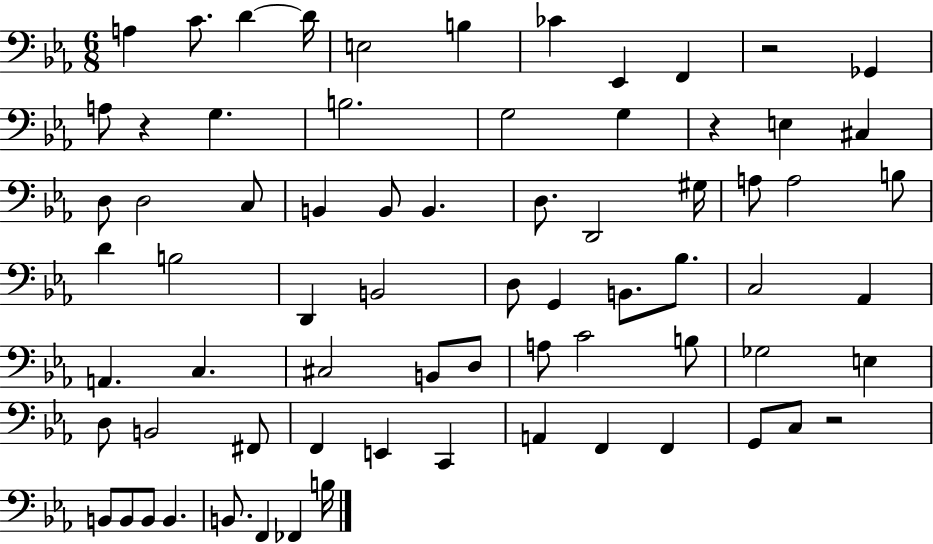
X:1
T:
M:6/8
L:1/8
K:Eb clef=bass
=A,2 C3/2 D2- D/2 | =E,4 =B,2 | _C2 E,,2 F,,2 | z4 _G,,2 |
=A, z2 G,3 | =B,6 | G,4 G,2 | z2 =E,2 ^C,2 |
D, D,4 C, | =B,,2 =B,, =B,,3 | D,3/2 D,,4 ^G,/2 | =A, =A,4 =B, |
D2 =B,4 | D,,2 =B,,4 | D, G,,2 =B,,3/2 _B,3/2 | C,4 A,,2 |
=A,,3 C,3 | ^C,4 =B,, D, | =A, C4 =B, | _G,4 =E,2 |
D, =B,,4 ^F,, | F,,2 =E,,2 C,,2 | =A,,2 F,,2 F,,2 | G,, C, z4 |
=B,, =B,, =B,, =B,,3 | =B,,3/2 F,,2 _F,,2 =B,/2 |]